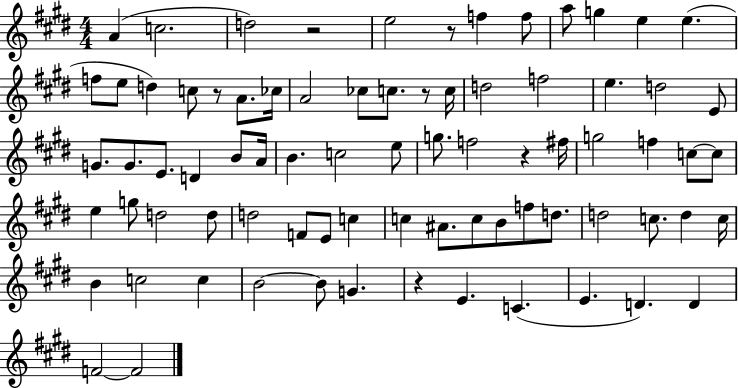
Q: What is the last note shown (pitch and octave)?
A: F4